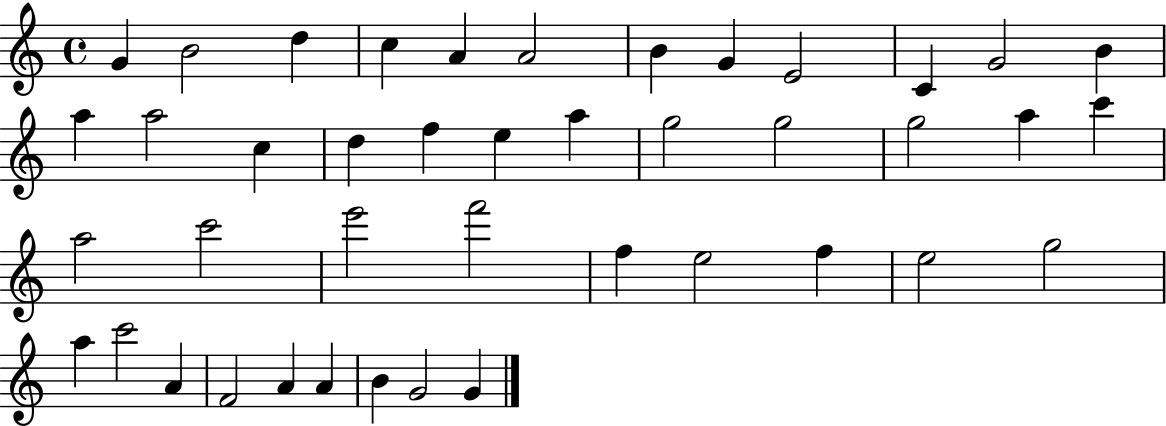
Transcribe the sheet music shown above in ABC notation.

X:1
T:
M:C
L:1/8
K:C
G2 B4 d2 | c2 A2 A4 | B2 G2 E4 | C2 G4 B2 |
a2 a4 c2 | d2 f2 e2 a2 | g4 g4 | g4 a2 c'2 |
a4 c'4 | e'4 f'4 | f2 e4 f2 | e4 g4 |
a2 c'4 A2 | F4 A2 A2 | B2 G4 G2 |]